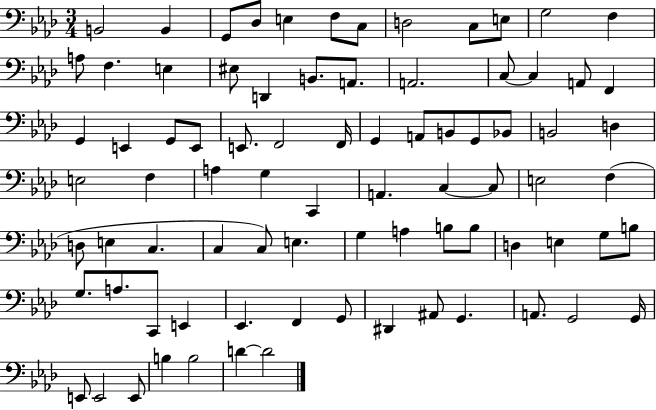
{
  \clef bass
  \numericTimeSignature
  \time 3/4
  \key aes \major
  b,2 b,4 | g,8 des8 e4 f8 c8 | d2 c8 e8 | g2 f4 | \break a8 f4. e4 | eis8 d,4 b,8. a,8. | a,2. | c8~ c4 a,8 f,4 | \break g,4 e,4 g,8 e,8 | e,8. f,2 f,16 | g,4 a,8 b,8 g,8 bes,8 | b,2 d4 | \break e2 f4 | a4 g4 c,4 | a,4. c4~ c8 | e2 f4( | \break d8 e4 c4. | c4 c8) e4. | g4 a4 b8 b8 | d4 e4 g8 b8 | \break g8. a8. c,8 e,4 | ees,4. f,4 g,8 | dis,4 ais,8 g,4. | a,8. g,2 g,16 | \break e,8 e,2 e,8 | b4 b2 | d'4~ d'2 | \bar "|."
}